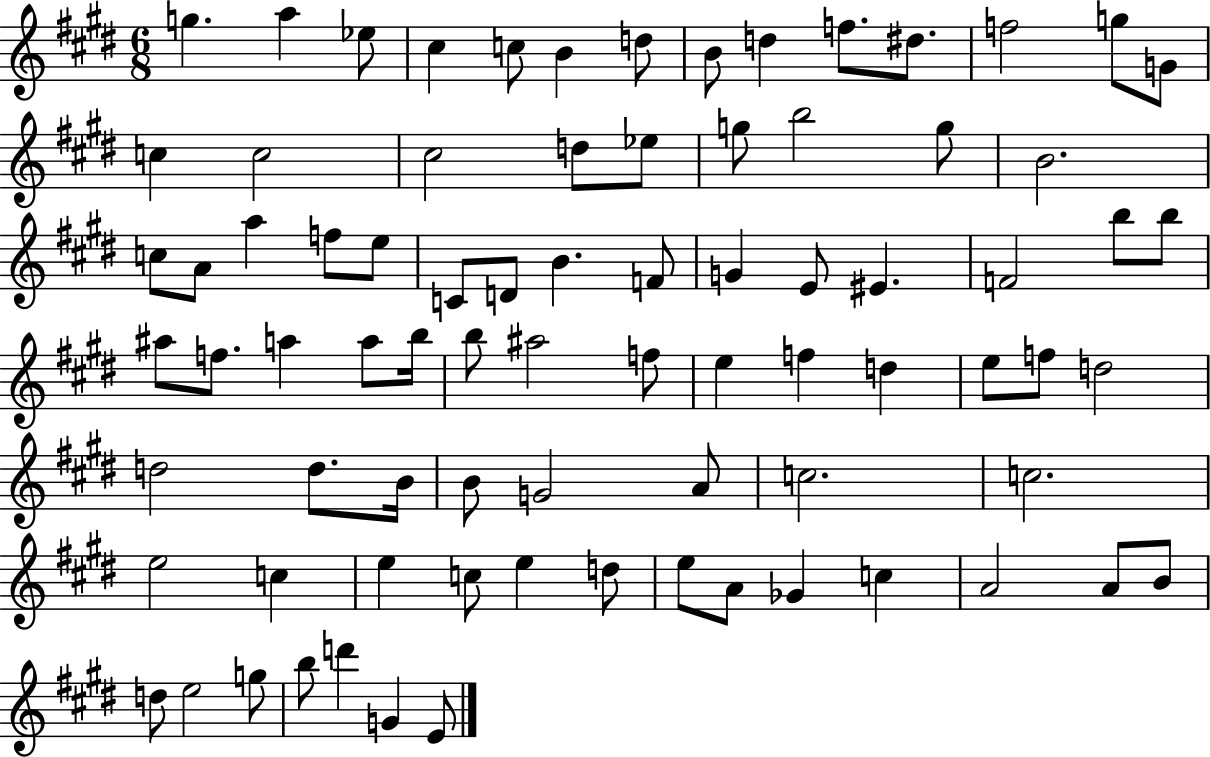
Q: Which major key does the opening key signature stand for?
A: E major